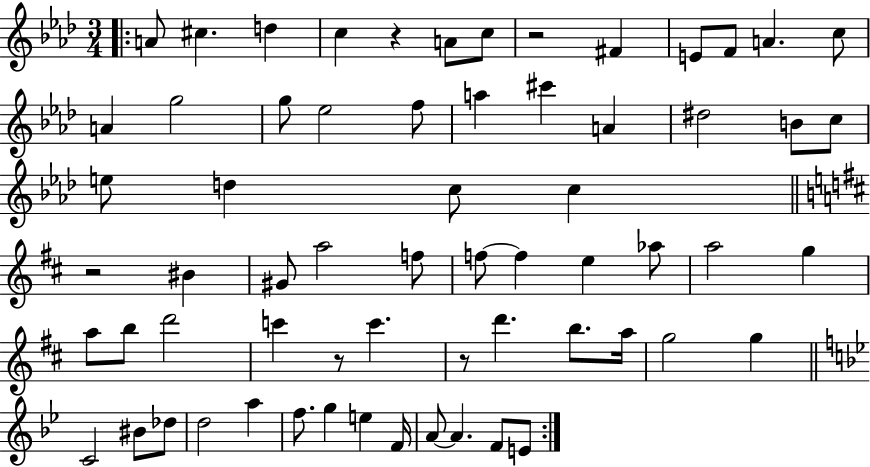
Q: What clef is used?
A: treble